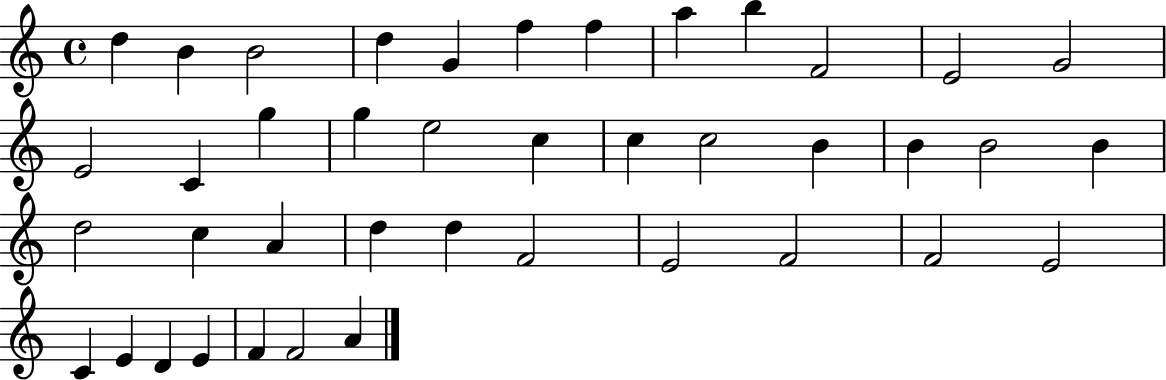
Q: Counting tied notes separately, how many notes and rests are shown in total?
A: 41